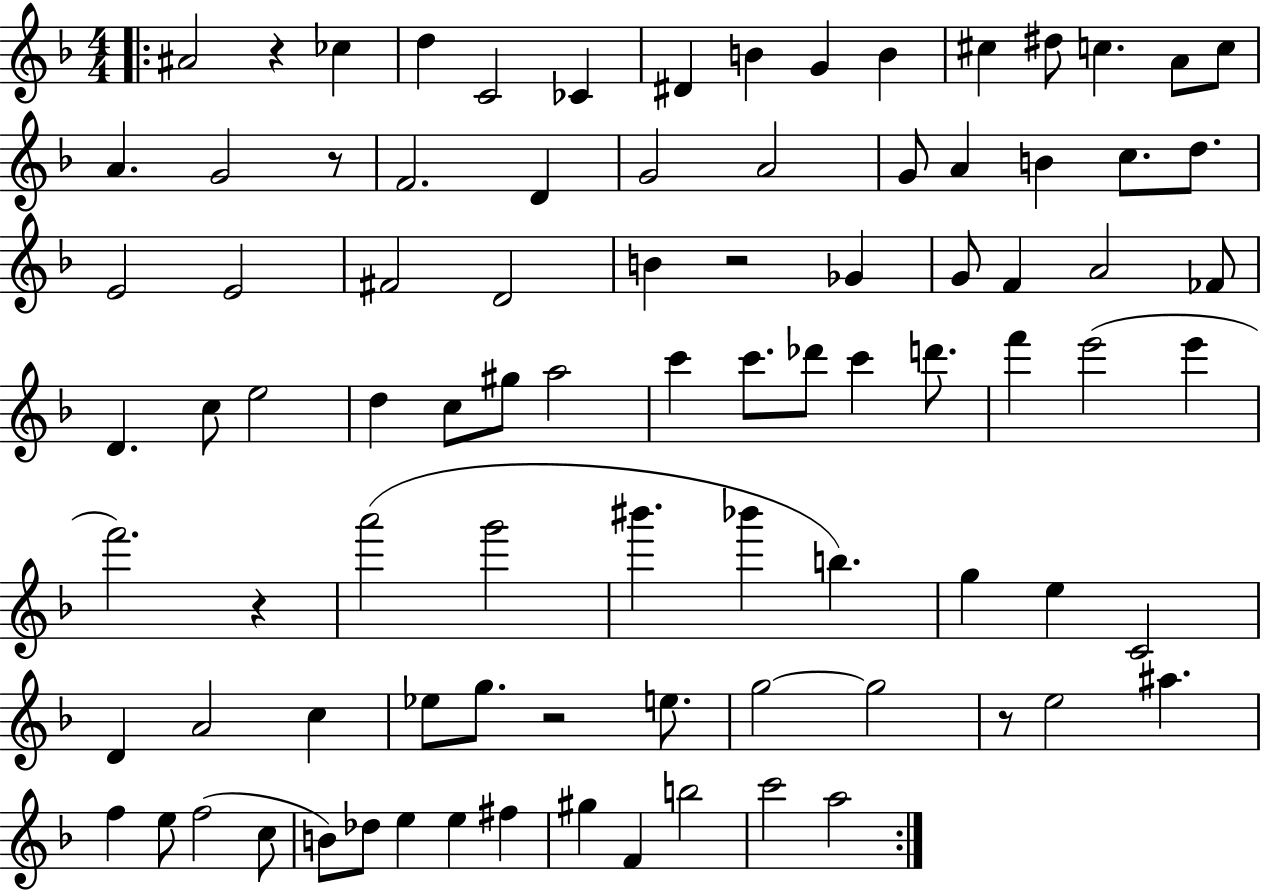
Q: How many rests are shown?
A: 6